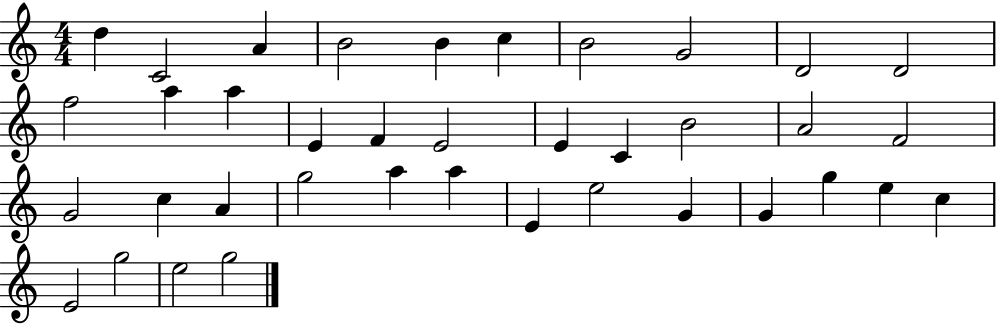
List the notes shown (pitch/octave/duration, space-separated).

D5/q C4/h A4/q B4/h B4/q C5/q B4/h G4/h D4/h D4/h F5/h A5/q A5/q E4/q F4/q E4/h E4/q C4/q B4/h A4/h F4/h G4/h C5/q A4/q G5/h A5/q A5/q E4/q E5/h G4/q G4/q G5/q E5/q C5/q E4/h G5/h E5/h G5/h